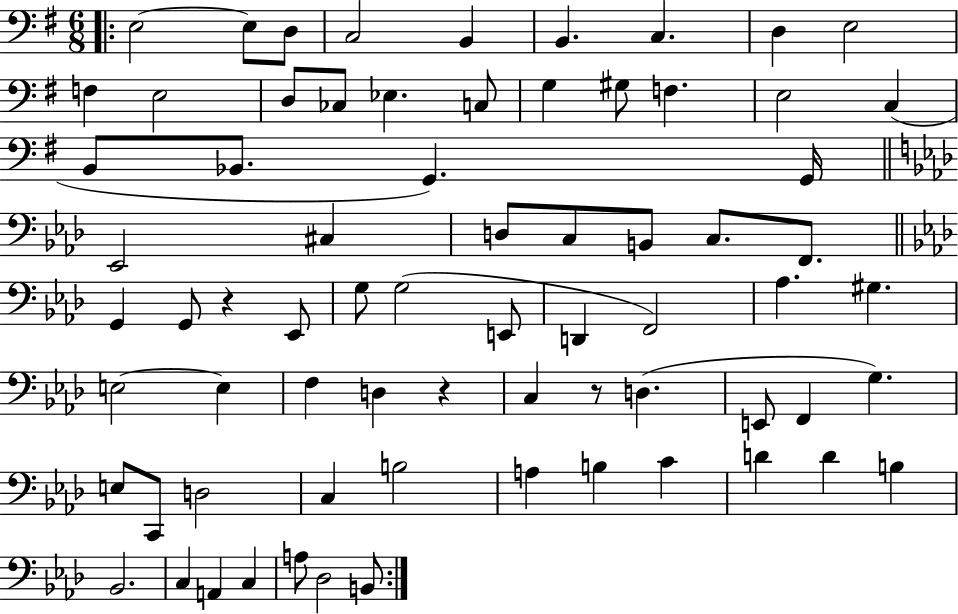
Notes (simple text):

E3/h E3/e D3/e C3/h B2/q B2/q. C3/q. D3/q E3/h F3/q E3/h D3/e Cb3/e Eb3/q. C3/e G3/q G#3/e F3/q. E3/h C3/q B2/e Bb2/e. G2/q. G2/s Eb2/h C#3/q D3/e C3/e B2/e C3/e. F2/e. G2/q G2/e R/q Eb2/e G3/e G3/h E2/e D2/q F2/h Ab3/q. G#3/q. E3/h E3/q F3/q D3/q R/q C3/q R/e D3/q. E2/e F2/q G3/q. E3/e C2/e D3/h C3/q B3/h A3/q B3/q C4/q D4/q D4/q B3/q Bb2/h. C3/q A2/q C3/q A3/e Db3/h B2/e